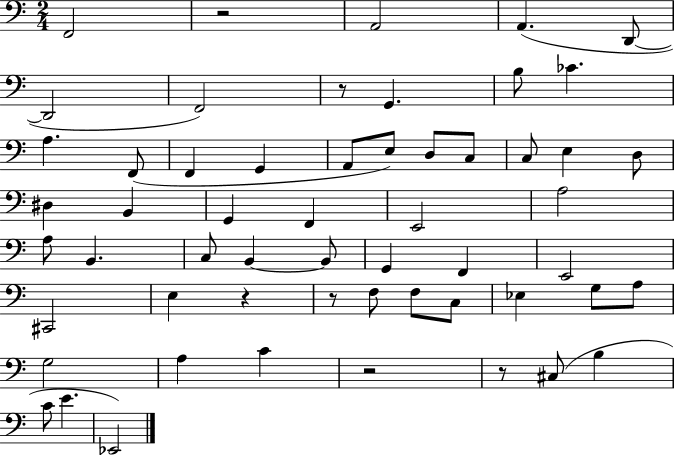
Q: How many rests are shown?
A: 6